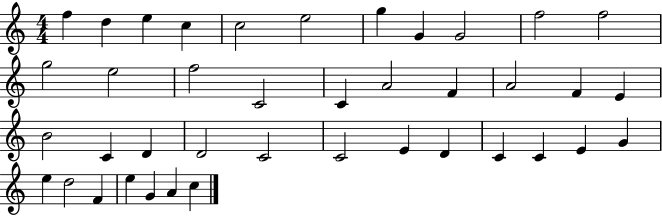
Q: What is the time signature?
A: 4/4